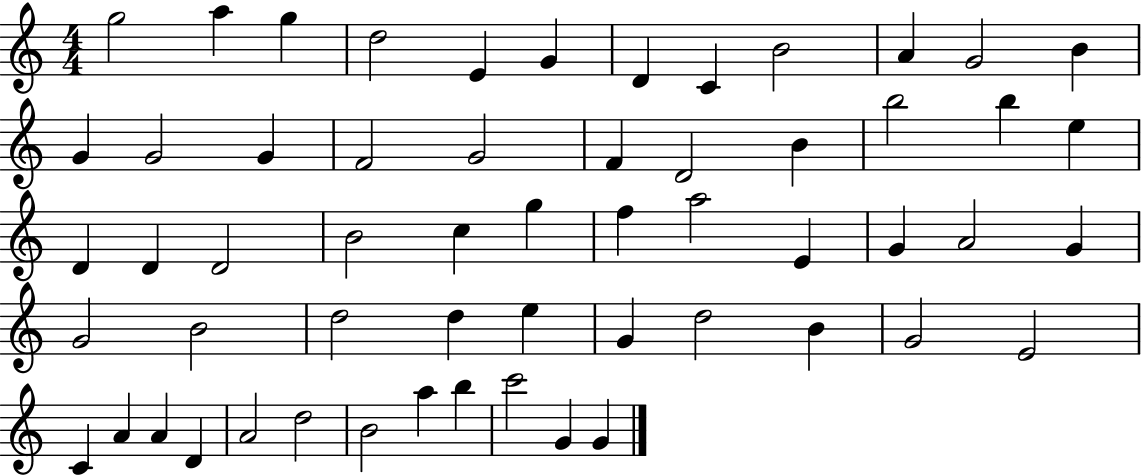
{
  \clef treble
  \numericTimeSignature
  \time 4/4
  \key c \major
  g''2 a''4 g''4 | d''2 e'4 g'4 | d'4 c'4 b'2 | a'4 g'2 b'4 | \break g'4 g'2 g'4 | f'2 g'2 | f'4 d'2 b'4 | b''2 b''4 e''4 | \break d'4 d'4 d'2 | b'2 c''4 g''4 | f''4 a''2 e'4 | g'4 a'2 g'4 | \break g'2 b'2 | d''2 d''4 e''4 | g'4 d''2 b'4 | g'2 e'2 | \break c'4 a'4 a'4 d'4 | a'2 d''2 | b'2 a''4 b''4 | c'''2 g'4 g'4 | \break \bar "|."
}